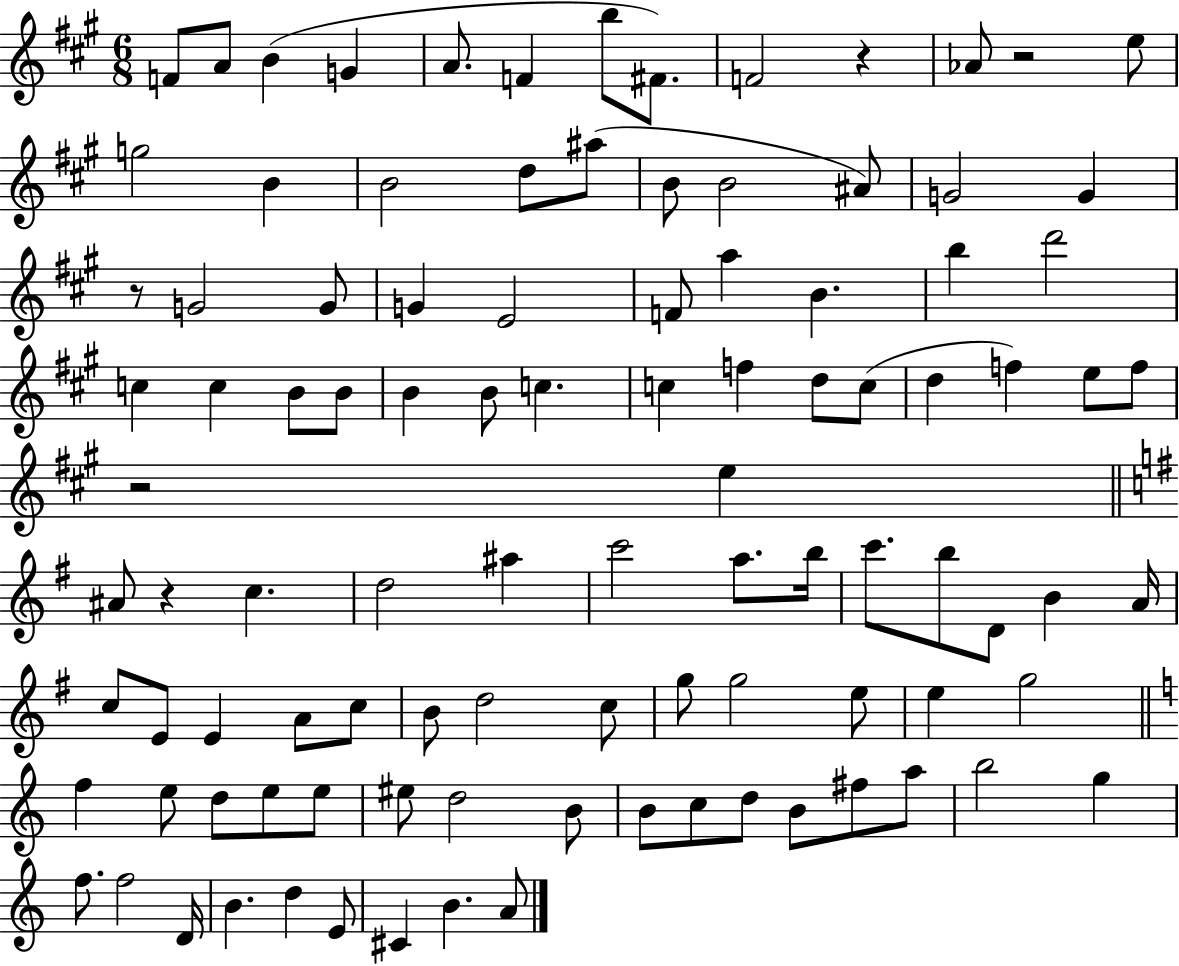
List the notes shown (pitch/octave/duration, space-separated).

F4/e A4/e B4/q G4/q A4/e. F4/q B5/e F#4/e. F4/h R/q Ab4/e R/h E5/e G5/h B4/q B4/h D5/e A#5/e B4/e B4/h A#4/e G4/h G4/q R/e G4/h G4/e G4/q E4/h F4/e A5/q B4/q. B5/q D6/h C5/q C5/q B4/e B4/e B4/q B4/e C5/q. C5/q F5/q D5/e C5/e D5/q F5/q E5/e F5/e R/h E5/q A#4/e R/q C5/q. D5/h A#5/q C6/h A5/e. B5/s C6/e. B5/e D4/e B4/q A4/s C5/e E4/e E4/q A4/e C5/e B4/e D5/h C5/e G5/e G5/h E5/e E5/q G5/h F5/q E5/e D5/e E5/e E5/e E#5/e D5/h B4/e B4/e C5/e D5/e B4/e F#5/e A5/e B5/h G5/q F5/e. F5/h D4/s B4/q. D5/q E4/e C#4/q B4/q. A4/e